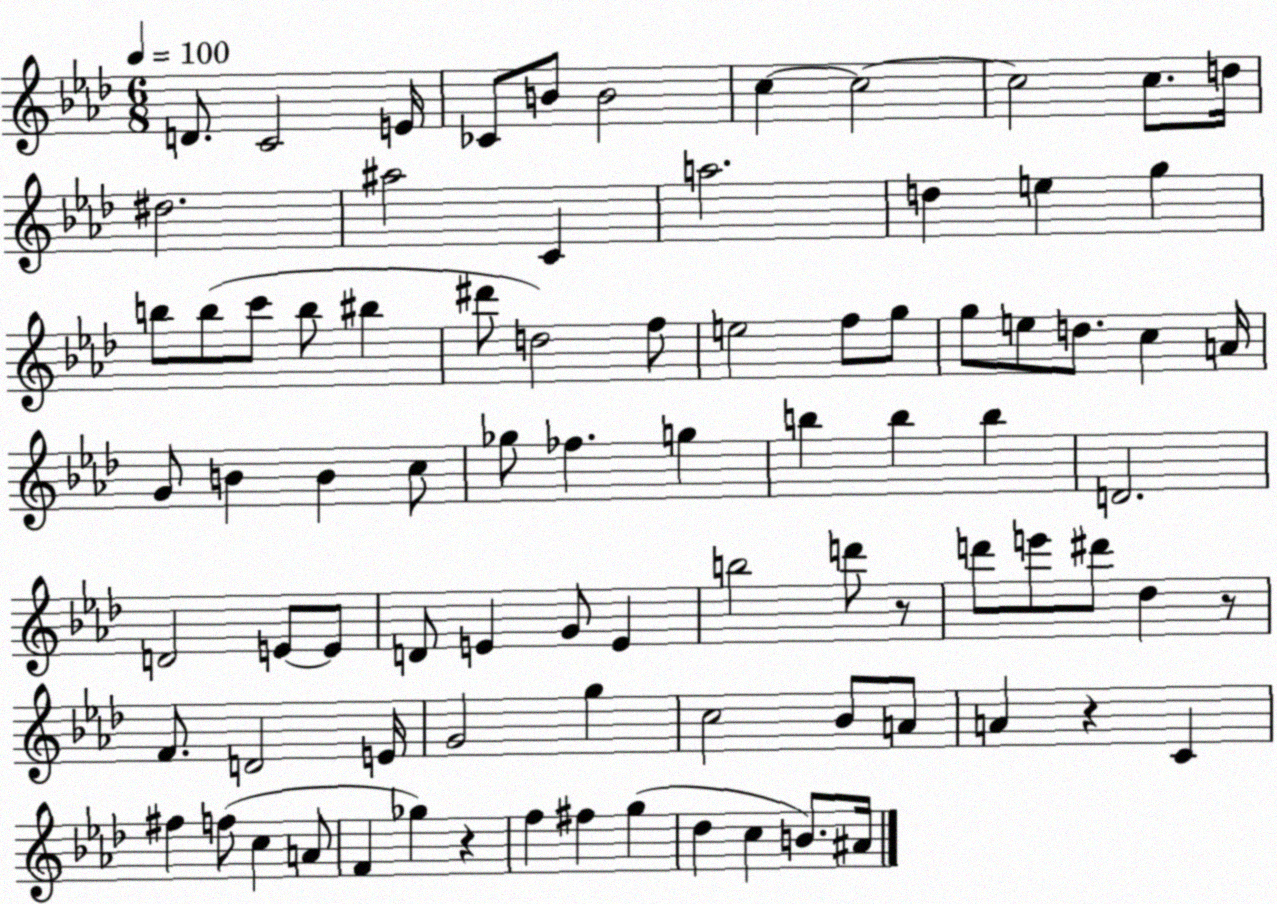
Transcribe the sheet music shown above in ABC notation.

X:1
T:
M:6/8
L:1/8
Q:1/4=100
K:Ab
=D3/2 C4 =E/2 | _C =B =B4 | c2- c4- | c4 c3/2 =d/2 |
^d6 | ^a4 C2 | =a6 | =d2 =e2 g2 |
=b (=b c' =b ^b2 | ^d' =d4) f | =e4 f g | g =e =d3/2 c2 =A/2 |
G =B2 =B2 c | _g _f3 =g2 | =b2 =b2 =b2 | =D6 |
=D4 =E- =E | =D =E2 G =E2 | =b4 =d' z | =d' =e' ^d' _d2 z |
F3/2 =D4 =E/2 | G4 g2 | c4 B =A | =A2 z2 C2 |
^f2 (=f c2 =A | F2 _g2) z2 | f2 ^f2 (g2 | d2 c2 =B3/2) ^A/2 |]